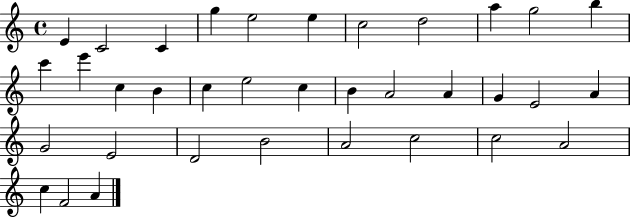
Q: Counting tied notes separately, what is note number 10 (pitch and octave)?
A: G5